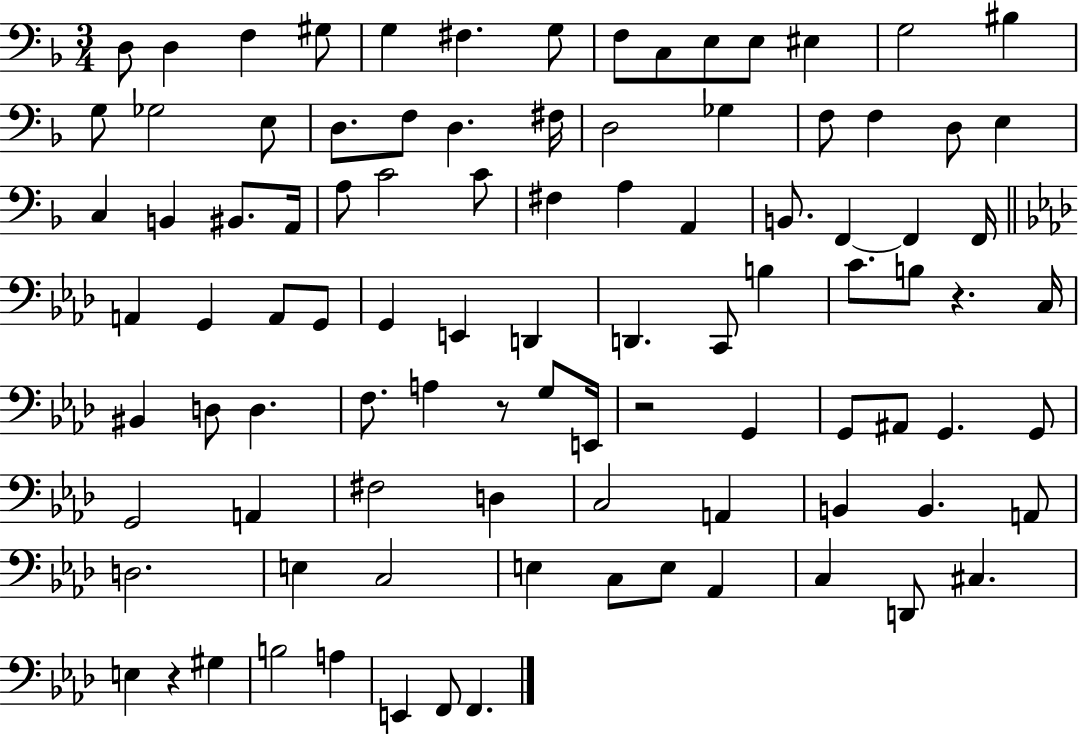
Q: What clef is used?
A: bass